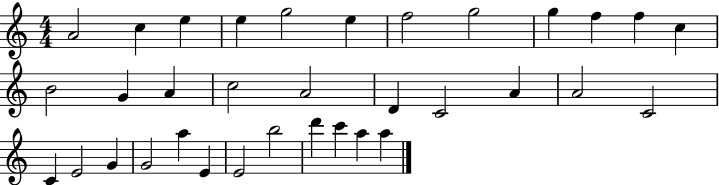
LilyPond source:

{
  \clef treble
  \numericTimeSignature
  \time 4/4
  \key c \major
  a'2 c''4 e''4 | e''4 g''2 e''4 | f''2 g''2 | g''4 f''4 f''4 c''4 | \break b'2 g'4 a'4 | c''2 a'2 | d'4 c'2 a'4 | a'2 c'2 | \break c'4 e'2 g'4 | g'2 a''4 e'4 | e'2 b''2 | d'''4 c'''4 a''4 a''4 | \break \bar "|."
}